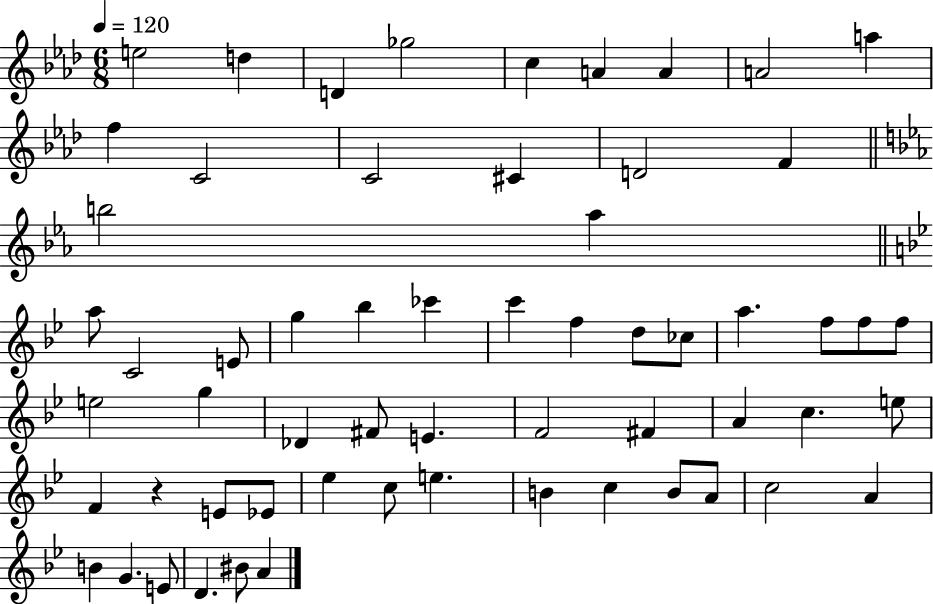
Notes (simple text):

E5/h D5/q D4/q Gb5/h C5/q A4/q A4/q A4/h A5/q F5/q C4/h C4/h C#4/q D4/h F4/q B5/h Ab5/q A5/e C4/h E4/e G5/q Bb5/q Cb6/q C6/q F5/q D5/e Cb5/e A5/q. F5/e F5/e F5/e E5/h G5/q Db4/q F#4/e E4/q. F4/h F#4/q A4/q C5/q. E5/e F4/q R/q E4/e Eb4/e Eb5/q C5/e E5/q. B4/q C5/q B4/e A4/e C5/h A4/q B4/q G4/q. E4/e D4/q. B#4/e A4/q